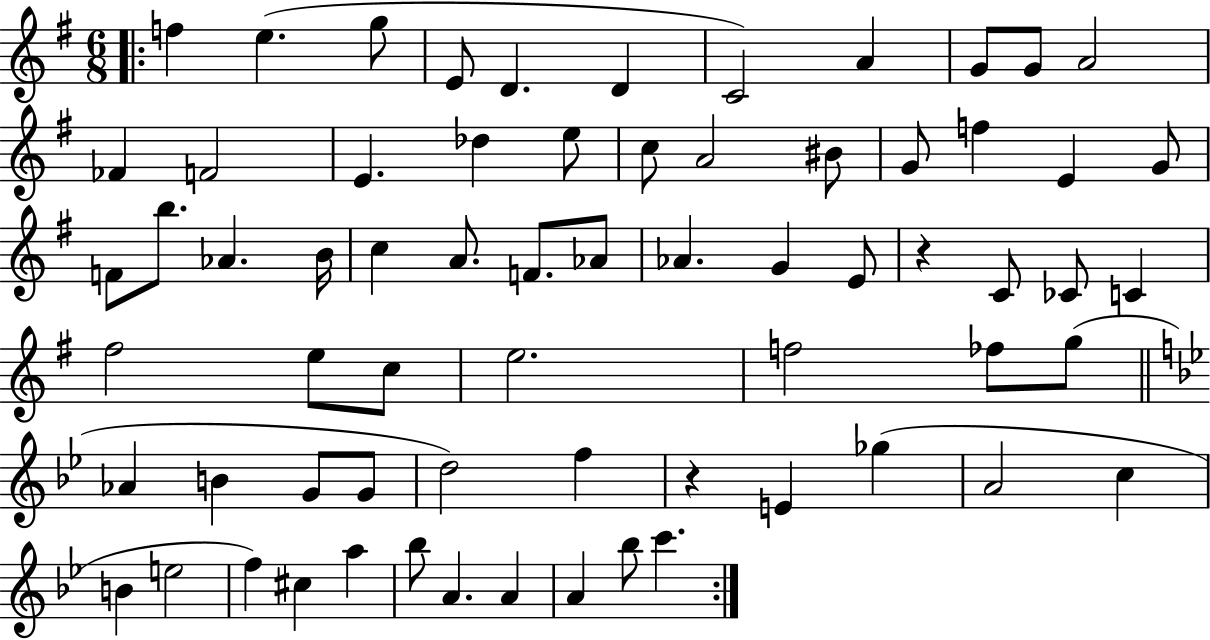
F5/q E5/q. G5/e E4/e D4/q. D4/q C4/h A4/q G4/e G4/e A4/h Fb4/q F4/h E4/q. Db5/q E5/e C5/e A4/h B#4/e G4/e F5/q E4/q G4/e F4/e B5/e. Ab4/q. B4/s C5/q A4/e. F4/e. Ab4/e Ab4/q. G4/q E4/e R/q C4/e Cb4/e C4/q F#5/h E5/e C5/e E5/h. F5/h Fb5/e G5/e Ab4/q B4/q G4/e G4/e D5/h F5/q R/q E4/q Gb5/q A4/h C5/q B4/q E5/h F5/q C#5/q A5/q Bb5/e A4/q. A4/q A4/q Bb5/e C6/q.